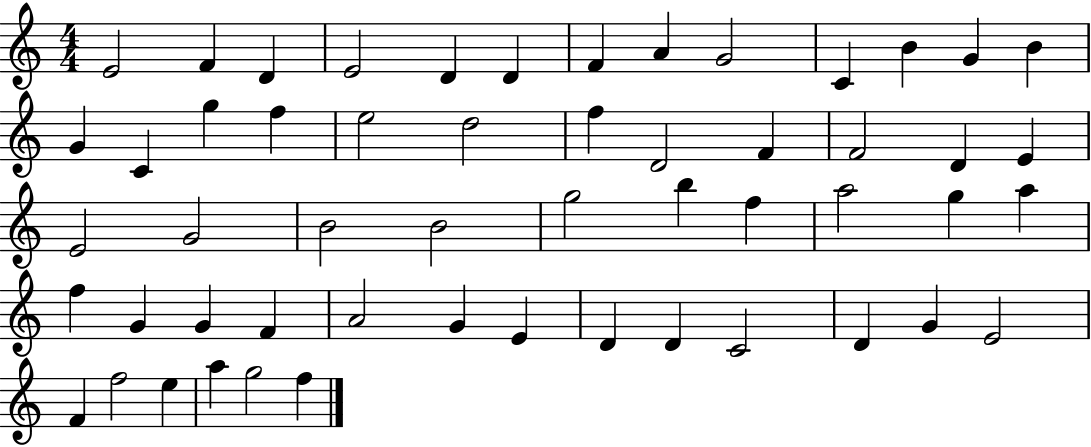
{
  \clef treble
  \numericTimeSignature
  \time 4/4
  \key c \major
  e'2 f'4 d'4 | e'2 d'4 d'4 | f'4 a'4 g'2 | c'4 b'4 g'4 b'4 | \break g'4 c'4 g''4 f''4 | e''2 d''2 | f''4 d'2 f'4 | f'2 d'4 e'4 | \break e'2 g'2 | b'2 b'2 | g''2 b''4 f''4 | a''2 g''4 a''4 | \break f''4 g'4 g'4 f'4 | a'2 g'4 e'4 | d'4 d'4 c'2 | d'4 g'4 e'2 | \break f'4 f''2 e''4 | a''4 g''2 f''4 | \bar "|."
}